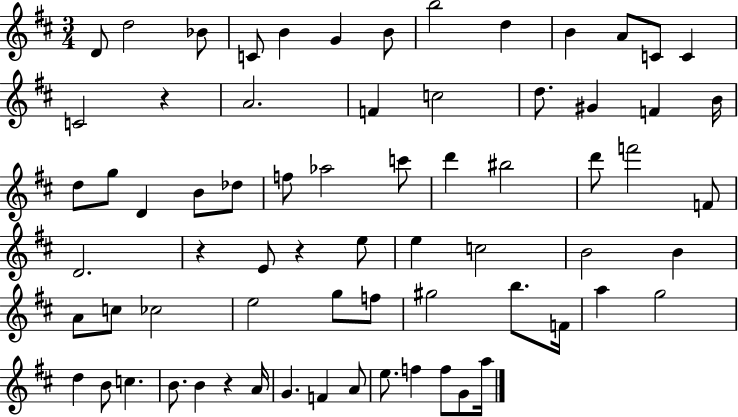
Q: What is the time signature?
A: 3/4